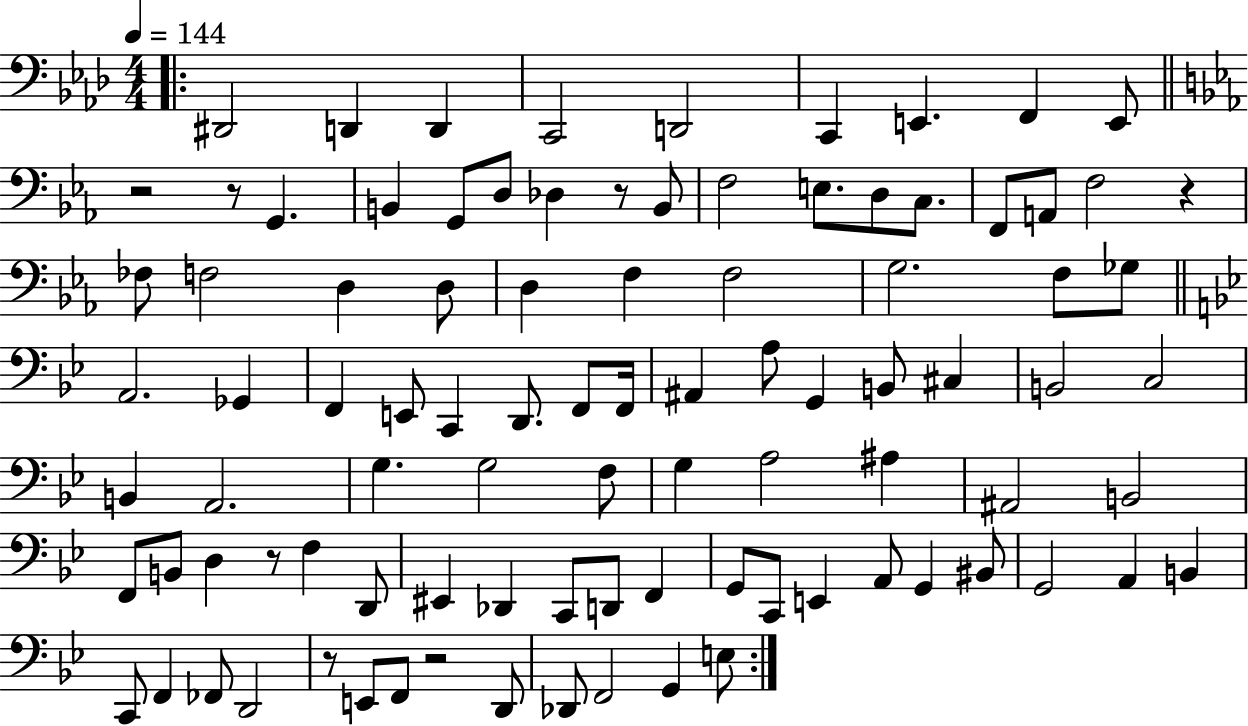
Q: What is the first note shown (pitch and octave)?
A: D#2